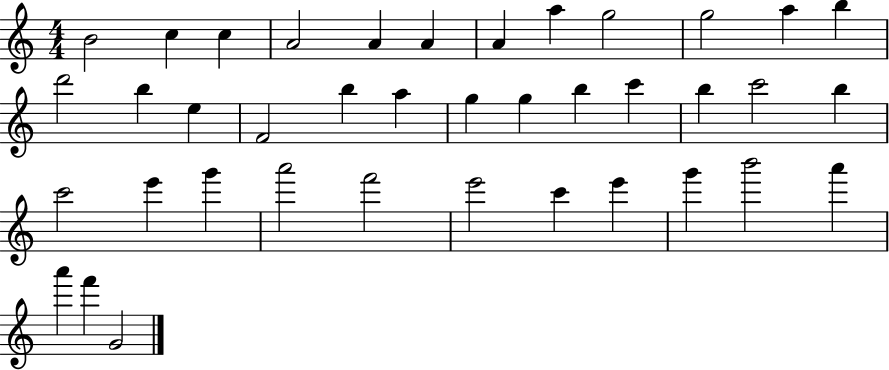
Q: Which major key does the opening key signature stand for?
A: C major